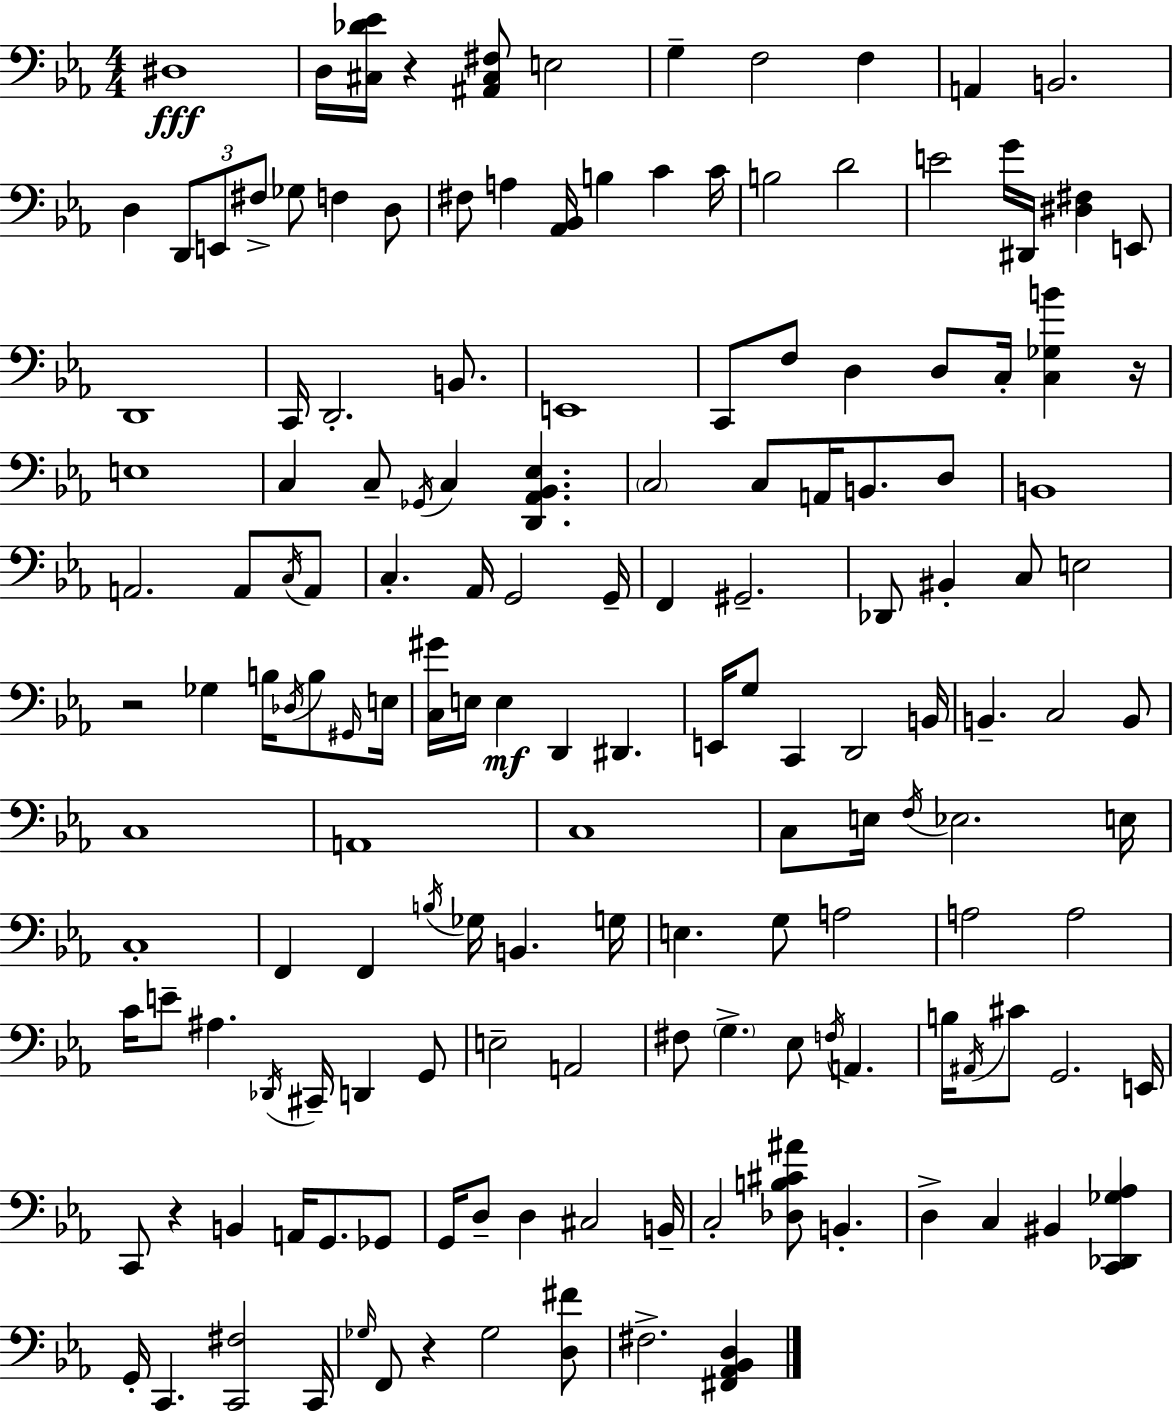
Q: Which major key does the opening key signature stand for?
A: Eb major